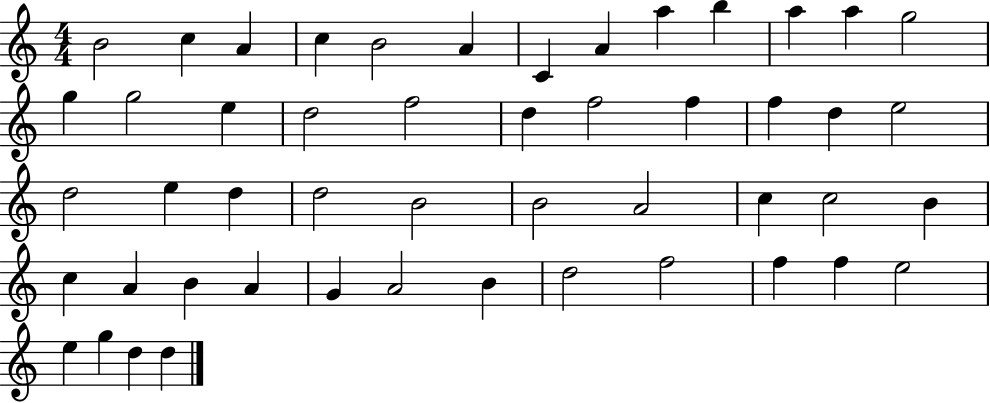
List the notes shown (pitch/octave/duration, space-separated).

B4/h C5/q A4/q C5/q B4/h A4/q C4/q A4/q A5/q B5/q A5/q A5/q G5/h G5/q G5/h E5/q D5/h F5/h D5/q F5/h F5/q F5/q D5/q E5/h D5/h E5/q D5/q D5/h B4/h B4/h A4/h C5/q C5/h B4/q C5/q A4/q B4/q A4/q G4/q A4/h B4/q D5/h F5/h F5/q F5/q E5/h E5/q G5/q D5/q D5/q